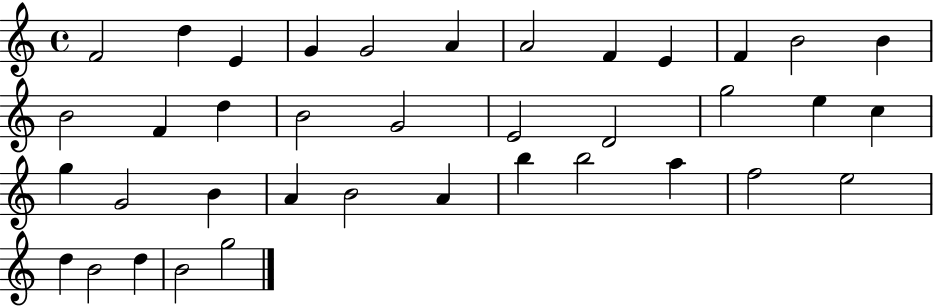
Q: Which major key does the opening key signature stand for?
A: C major